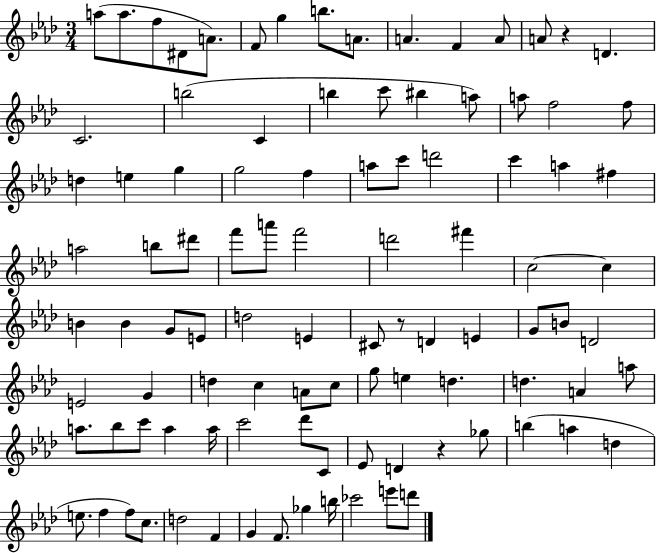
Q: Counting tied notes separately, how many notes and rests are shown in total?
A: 99